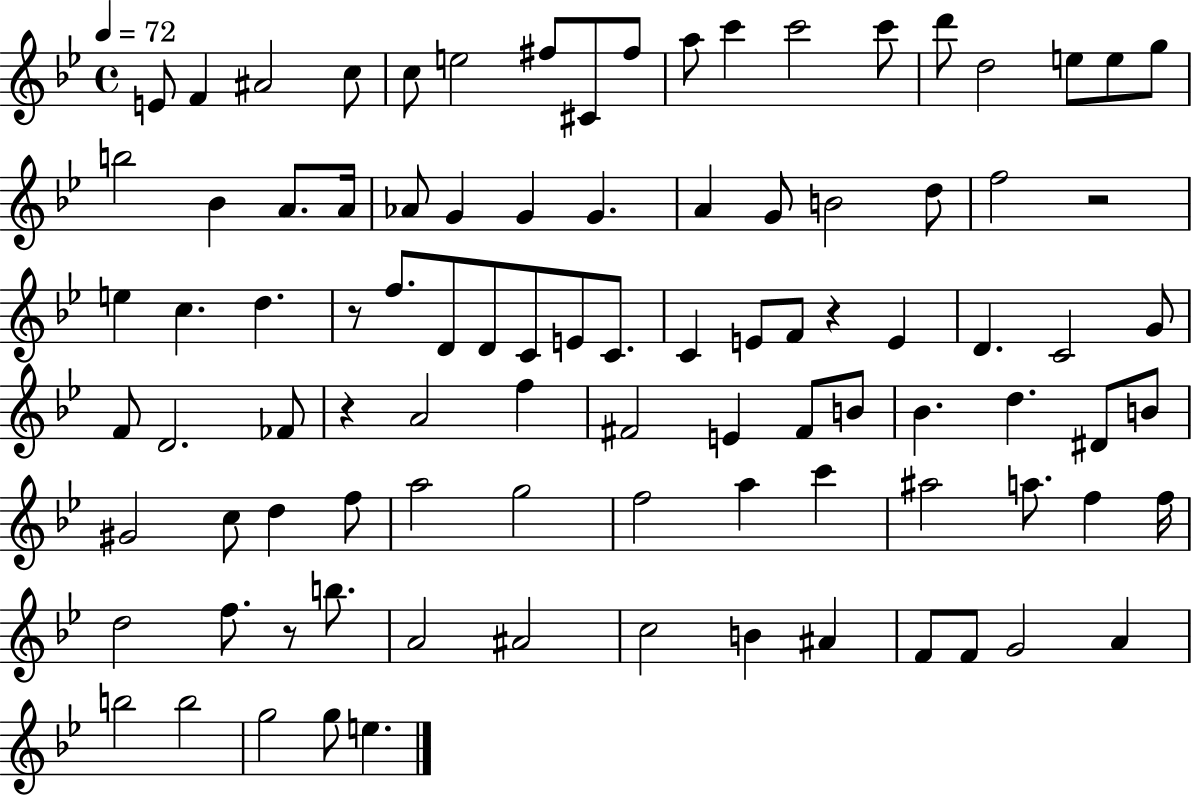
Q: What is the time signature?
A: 4/4